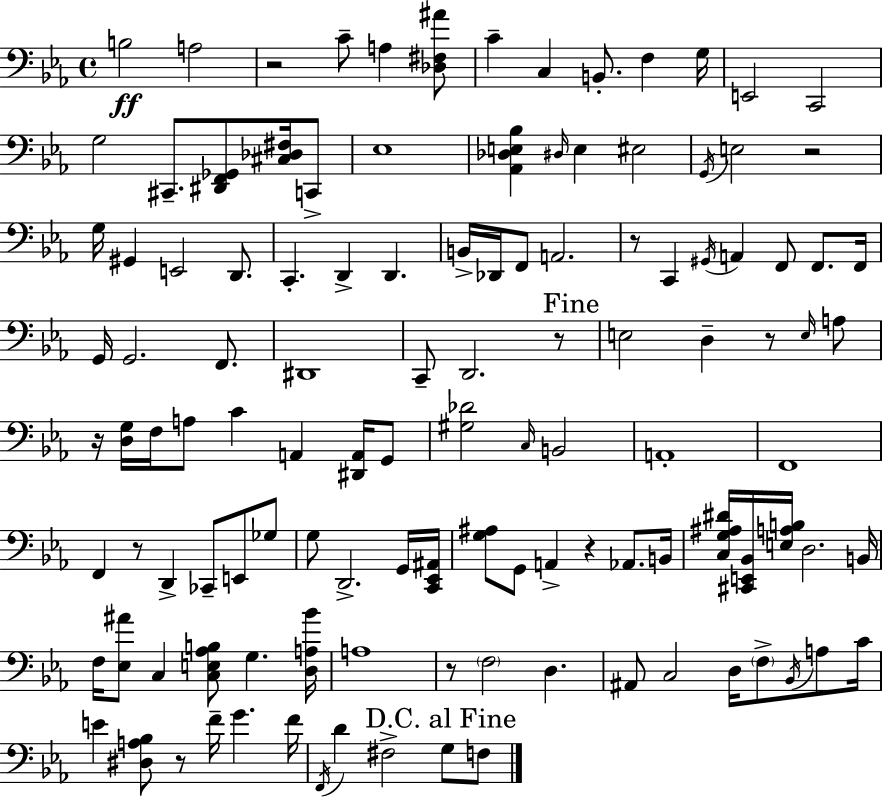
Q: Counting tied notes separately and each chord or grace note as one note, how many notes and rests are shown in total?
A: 118